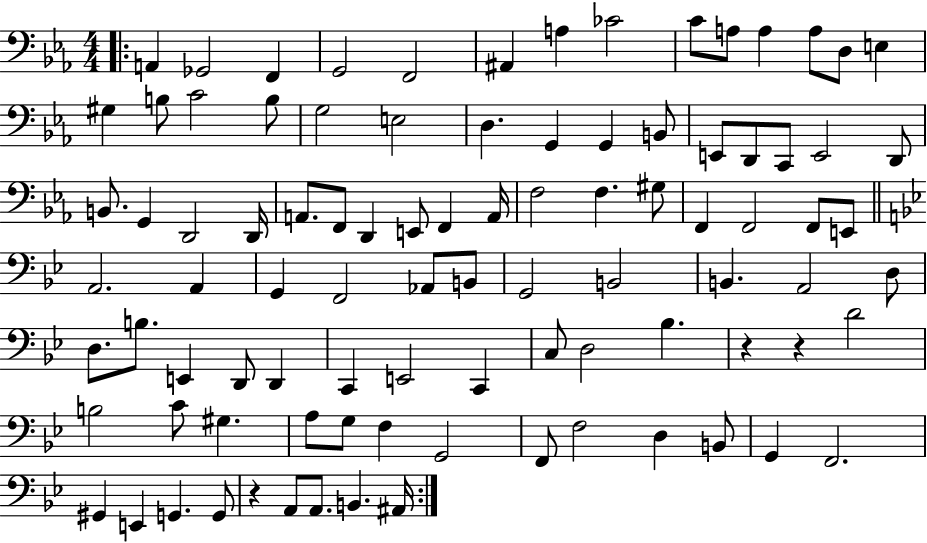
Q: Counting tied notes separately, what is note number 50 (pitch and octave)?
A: F2